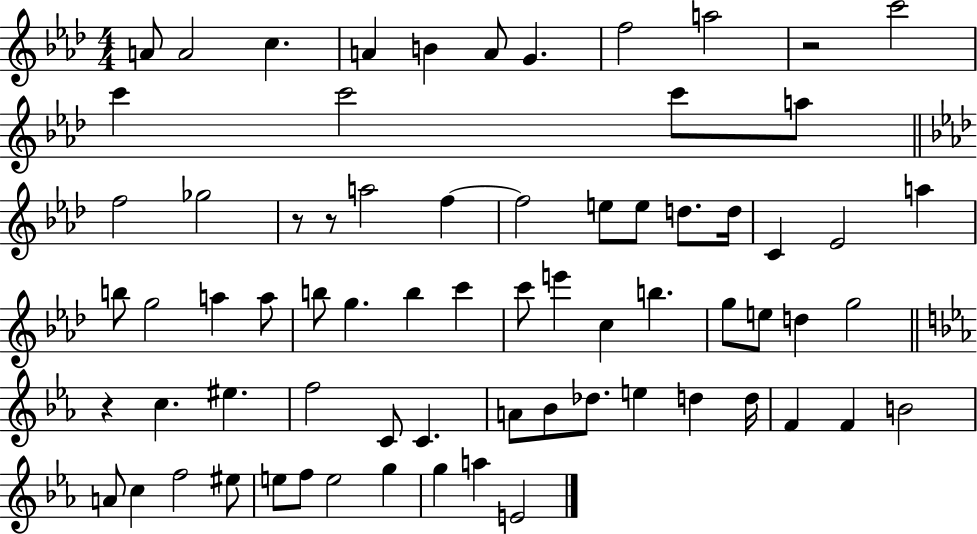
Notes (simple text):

A4/e A4/h C5/q. A4/q B4/q A4/e G4/q. F5/h A5/h R/h C6/h C6/q C6/h C6/e A5/e F5/h Gb5/h R/e R/e A5/h F5/q F5/h E5/e E5/e D5/e. D5/s C4/q Eb4/h A5/q B5/e G5/h A5/q A5/e B5/e G5/q. B5/q C6/q C6/e E6/q C5/q B5/q. G5/e E5/e D5/q G5/h R/q C5/q. E#5/q. F5/h C4/e C4/q. A4/e Bb4/e Db5/e. E5/q D5/q D5/s F4/q F4/q B4/h A4/e C5/q F5/h E#5/e E5/e F5/e E5/h G5/q G5/q A5/q E4/h